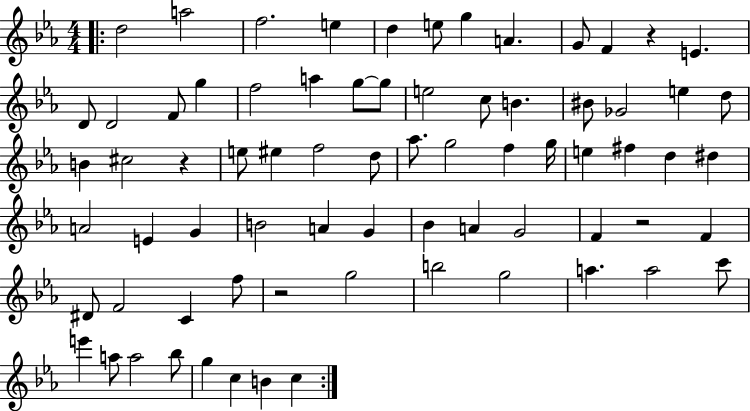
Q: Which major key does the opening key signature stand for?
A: Eb major